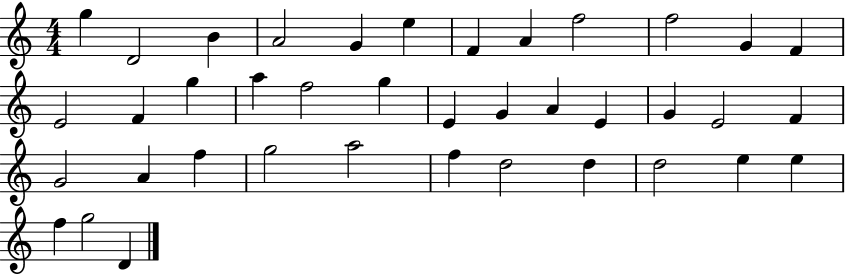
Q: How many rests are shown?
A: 0